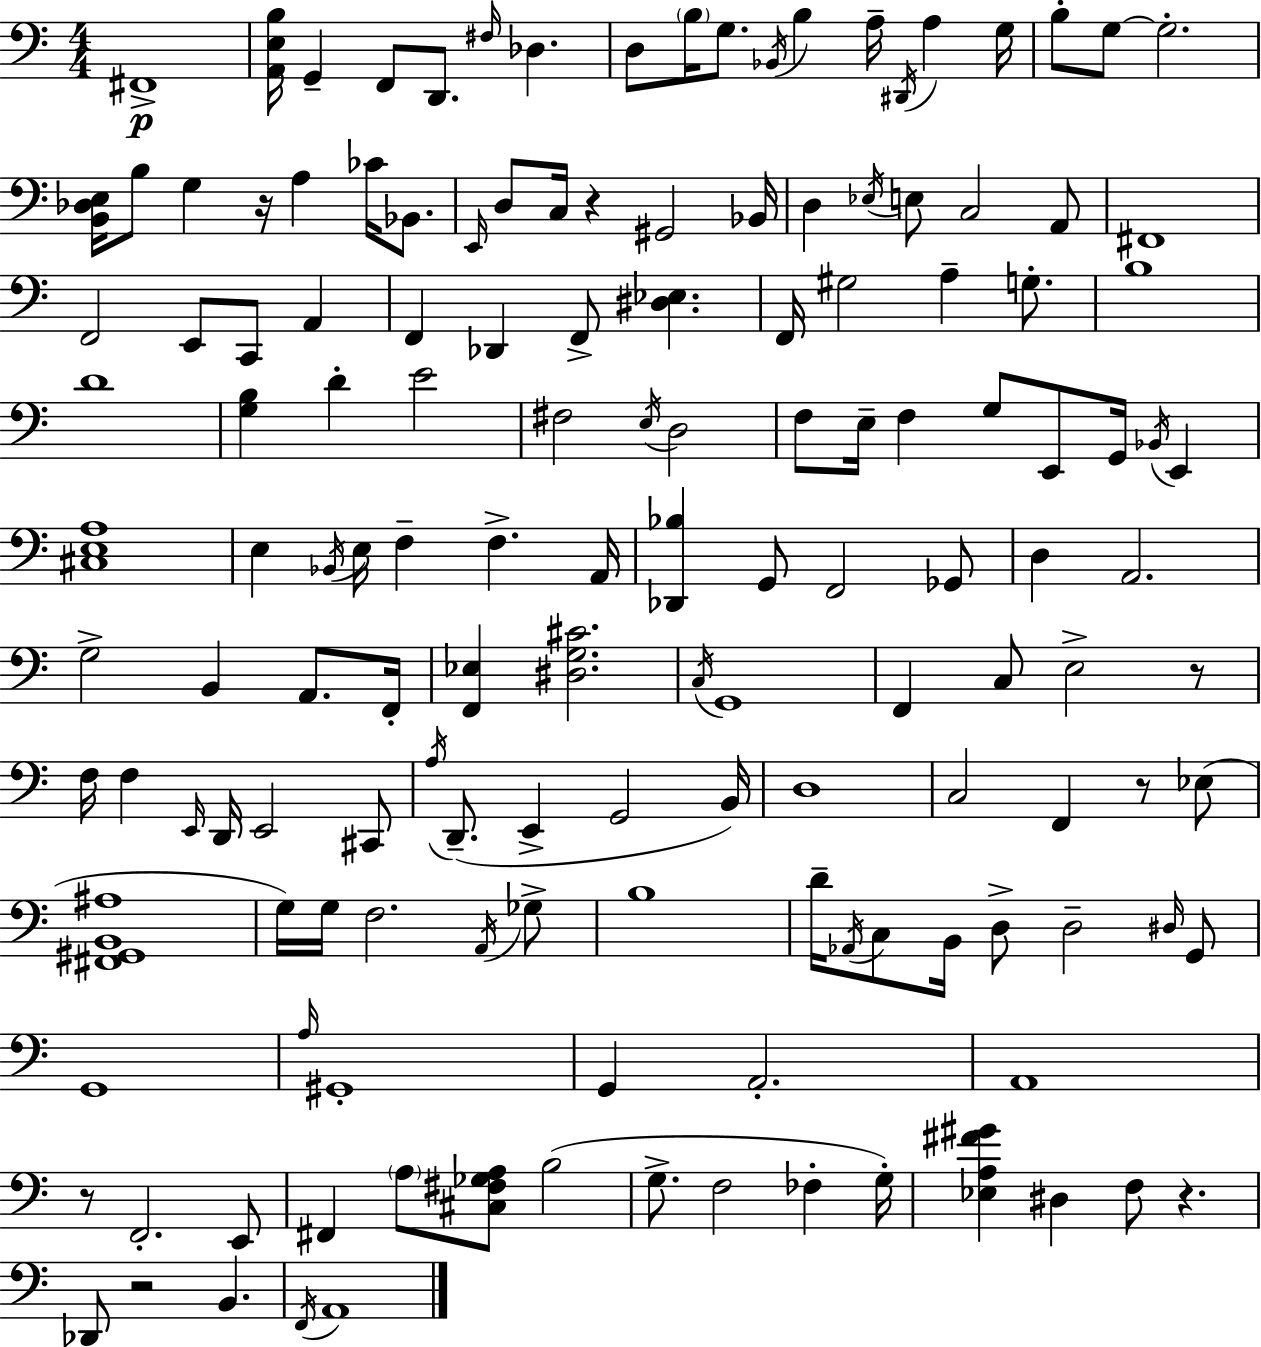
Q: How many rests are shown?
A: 7